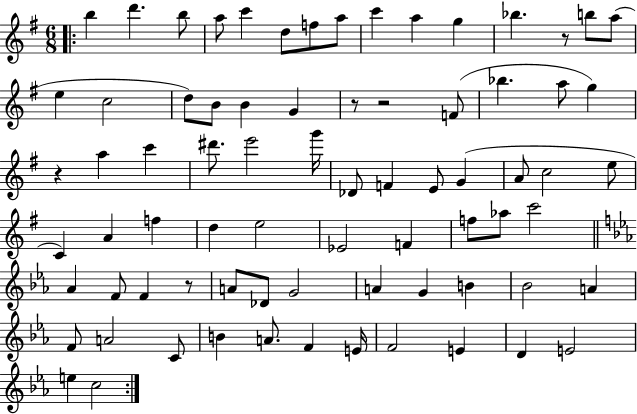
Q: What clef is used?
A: treble